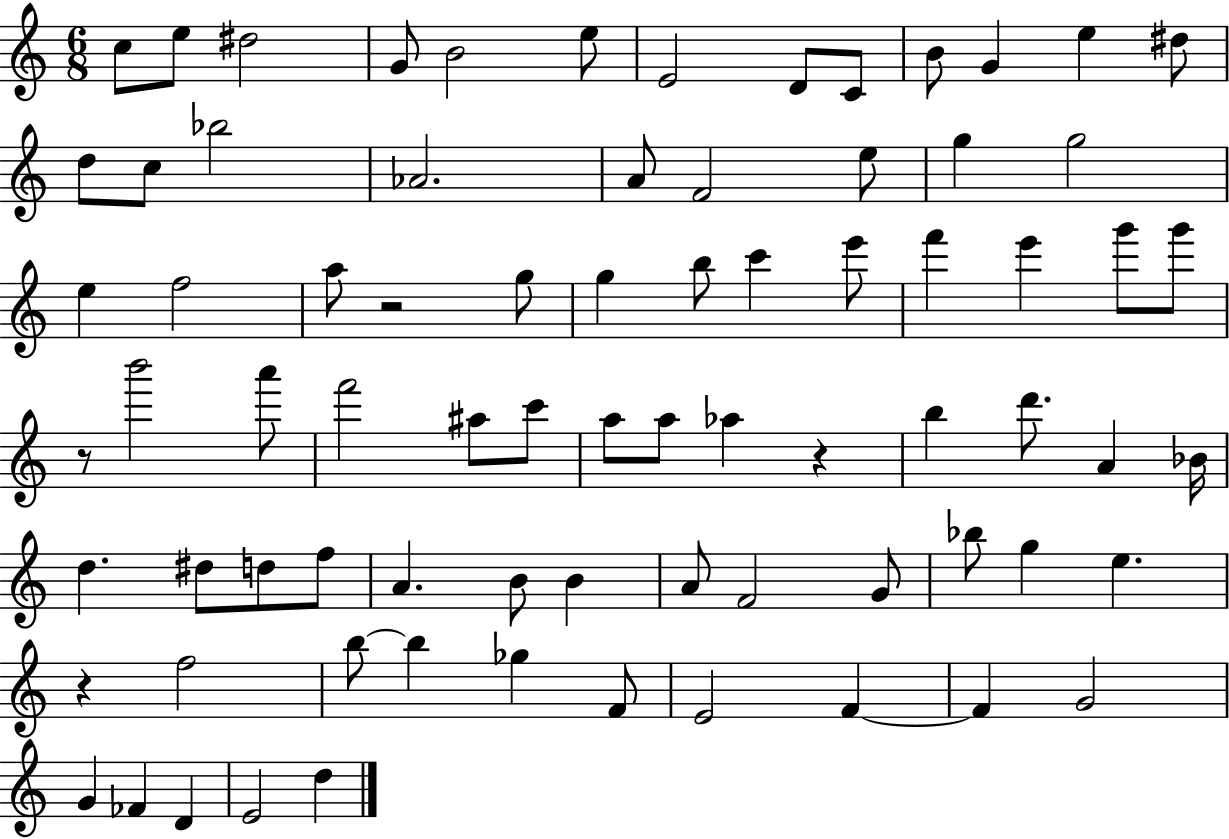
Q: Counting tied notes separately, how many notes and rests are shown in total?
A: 77